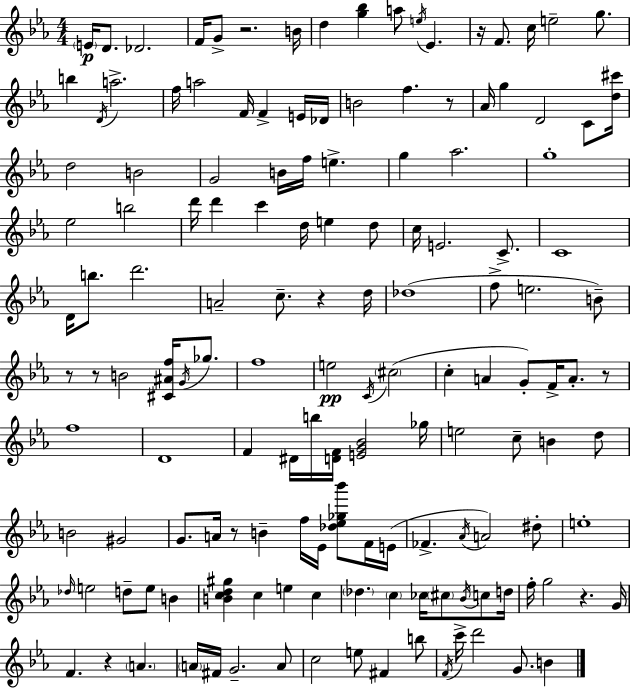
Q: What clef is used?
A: treble